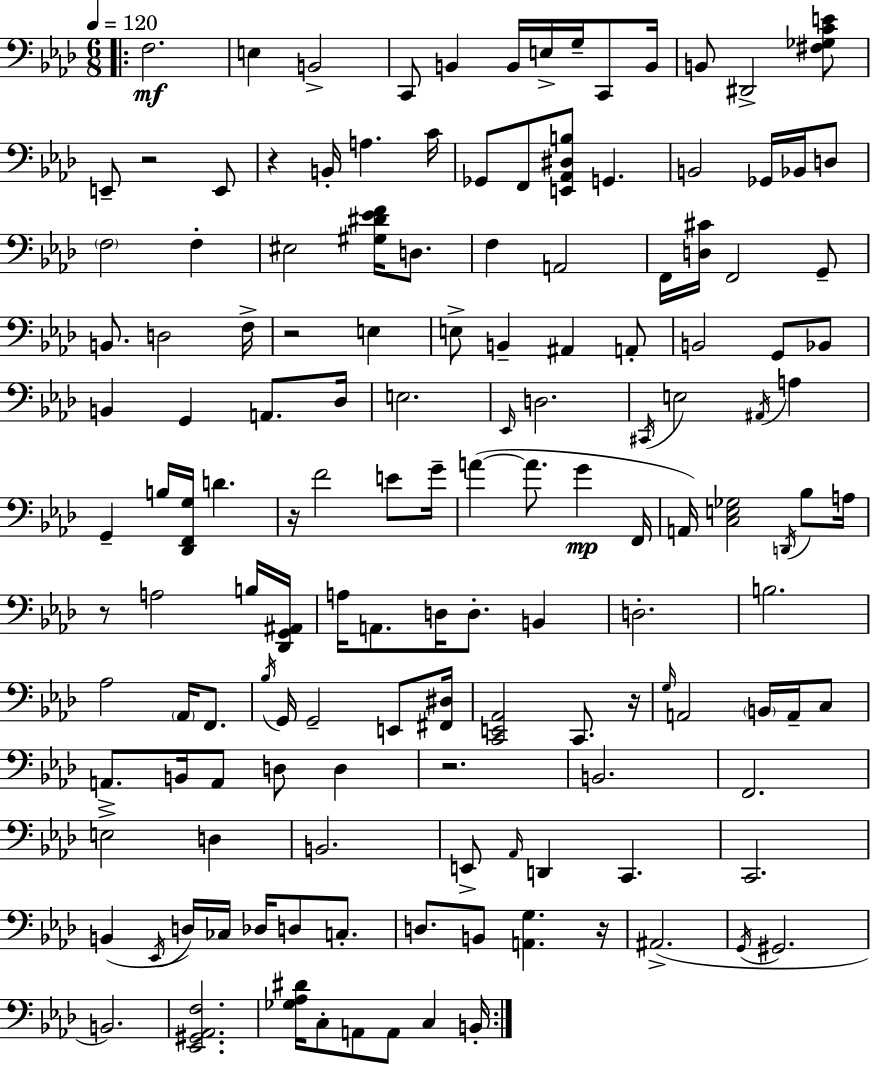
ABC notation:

X:1
T:
M:6/8
L:1/8
Q:1/4=120
K:Ab clef=bass
|: !mf!F,6 | =E,2 !accent!=B,,4 | C,, =B,,2 =B,,/2 !accent!=E,/2 !tenuto!G,/2 C,, =B,,/2 | =B,, !accent!^D,,4 [^F,_G,C=E] |
!tenuto!=E,, z4 =E,, | z2 .=B,,/2 =A,3 C/2 | _G,, F,, [=E,,A,,^D,=B,] =G,,3 | =B,,4 _G,,/2 _B,,/2 =D, |
F,4 .F,2 | ^E,4 [^G,^D_EF]/2 =D,3/2 | F,2 =A,,4 | F,,/2 [=D,^C]/2 F,,4 !tenuto!G,, |
=B,,3/2 =D,4 !accent!F,/2 | z4 =E,2 | !accent!=E, !tenuto!=B,,2 ^A,,2 .=A,, | =B,,4 G,, _B,, |
=B,,2 G,,2 =A,,3/2 D,/2 | =E,6 | {E,,/2} =D,6 | {/^C,,/2} =E,4 {/^A,,/2} =A,2 |
!tenuto!G,,2 =B,/2 [D,,F,,G,]/2 =D3 | z/2 F4 =E !tenuto!G/2 | (=A2- =A3/2 !mp!G2 F,,/2 | =A,,/2) [C,=E,_G,]4 {/=D,,/2} B, =A,/2 |
z =A,4 =B,/2 [D,,G,,^A,,]/2 | =A,/2 =A,,3/2 =D,/2 .=D,3/2 =B,,2 | .=D,6 | =B,6 |
A,4 A,,/2 F,,3/2 | {/B,/2} G,,/2 !tenuto!G,,4 =E,, [^F,,^D,]/2 | [C,,=E,,A,,]4 C,,3/2 z/2 | {G,/2} =A,,4 =B,,/2 !tenuto!=A,,/2 C, |
!accent!=A,,3/2 =B,,/2 =A,, =D, =D,2 | z6 | =B,,6 | F,,6 |
!accent!=E,4 =D,2 | =B,,6 | !accent!=E,, {A,,/2} =D,,2 C,,3 | C,,6 |
(=B,,2 {/E,,/2} =D,/2) _C,/2 _D,/2 =D, .=C,3/2 | =D,3/2 =B,, [=A,,G,]3 z/2 | (!accent!^A,,6 | {/G,,/2} ^G,,6 |
=B,,6) | [E,,^G,,A,,F,]6 | [_G,A,^D]/2 .C, =A,, =A,, C,2 .=B,,/2 :|